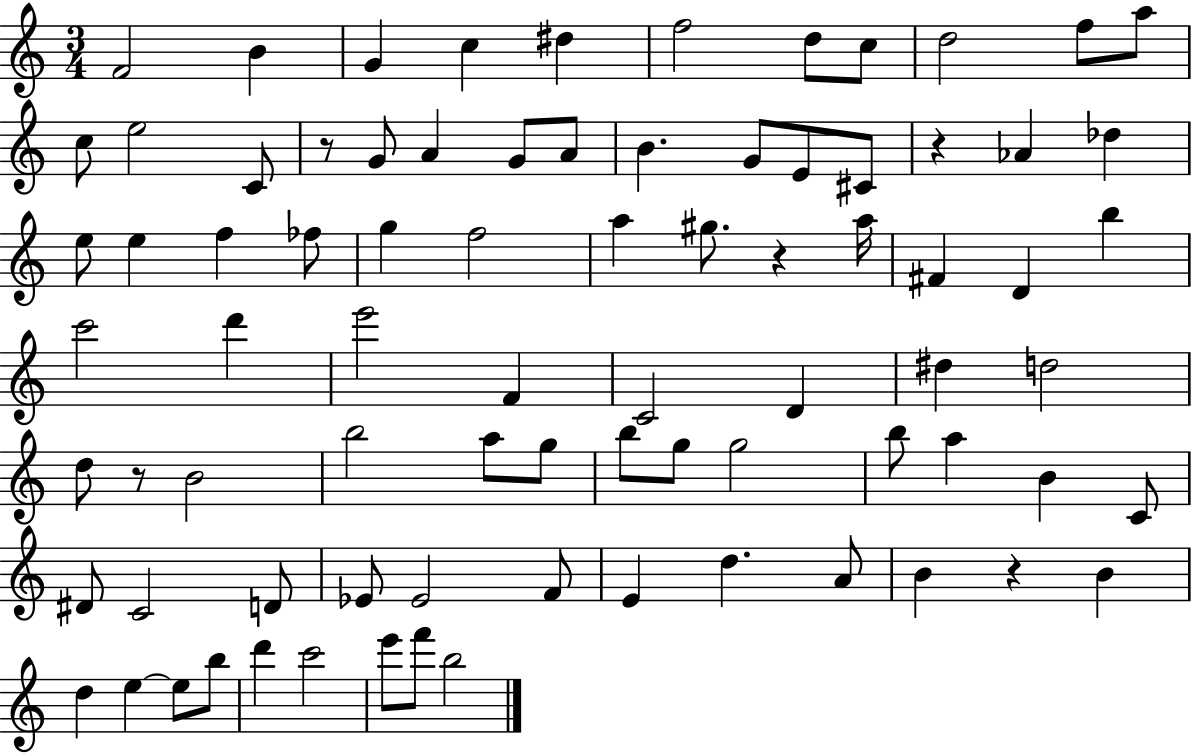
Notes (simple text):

F4/h B4/q G4/q C5/q D#5/q F5/h D5/e C5/e D5/h F5/e A5/e C5/e E5/h C4/e R/e G4/e A4/q G4/e A4/e B4/q. G4/e E4/e C#4/e R/q Ab4/q Db5/q E5/e E5/q F5/q Fb5/e G5/q F5/h A5/q G#5/e. R/q A5/s F#4/q D4/q B5/q C6/h D6/q E6/h F4/q C4/h D4/q D#5/q D5/h D5/e R/e B4/h B5/h A5/e G5/e B5/e G5/e G5/h B5/e A5/q B4/q C4/e D#4/e C4/h D4/e Eb4/e Eb4/h F4/e E4/q D5/q. A4/e B4/q R/q B4/q D5/q E5/q E5/e B5/e D6/q C6/h E6/e F6/e B5/h